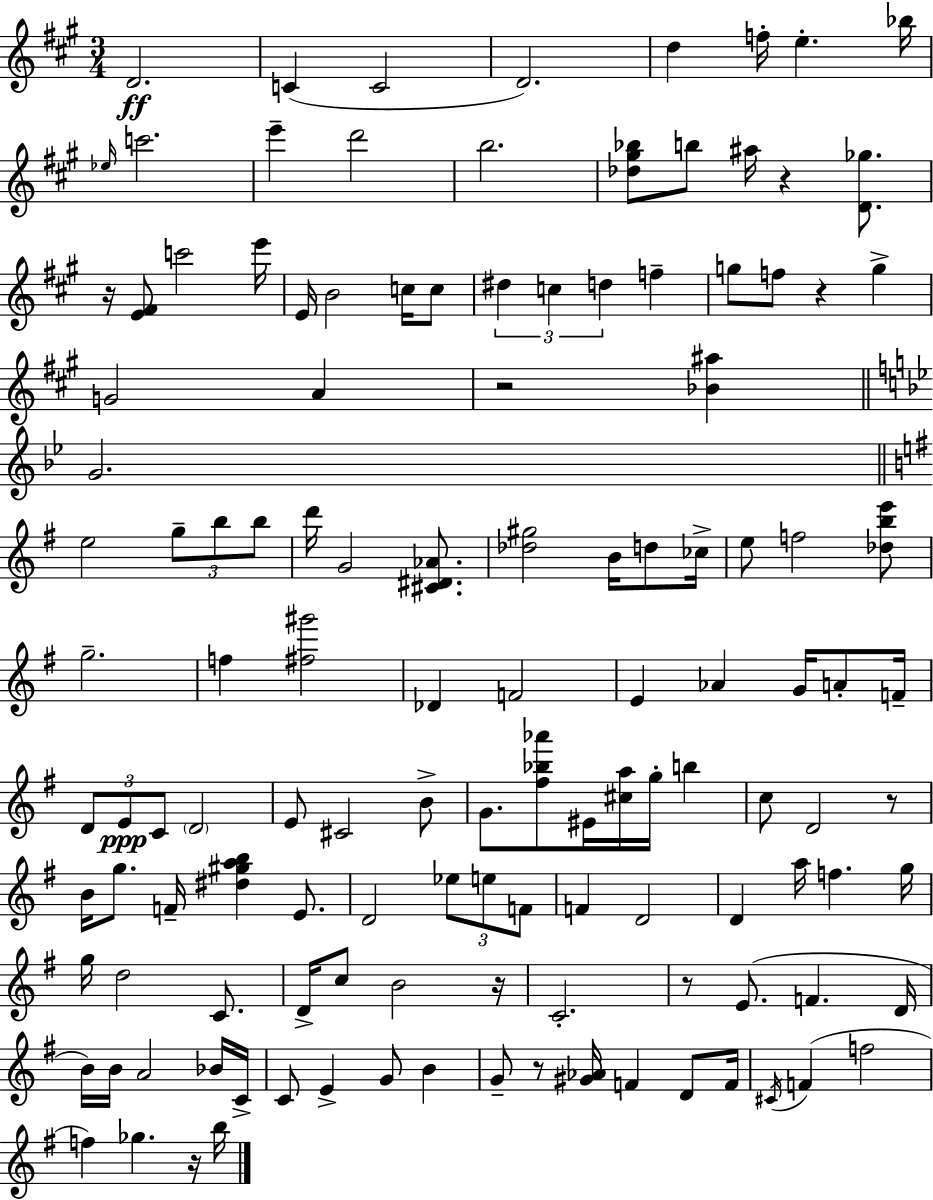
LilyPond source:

{
  \clef treble
  \numericTimeSignature
  \time 3/4
  \key a \major
  d'2.\ff | c'4( c'2 | d'2.) | d''4 f''16-. e''4.-. bes''16 | \break \grace { ees''16 } c'''2. | e'''4-- d'''2 | b''2. | <des'' gis'' bes''>8 b''8 ais''16 r4 <d' ges''>8. | \break r16 <e' fis'>8 c'''2 e'''16 | e'16 b'2 c''16 c''8 | \tuplet 3/2 { dis''4 c''4 d''4 } f''4-- | g''8 f''8 r4 g''4-> | \break g'2 a'4 | r2 <bes' ais''>4 | \bar "||" \break \key g \minor g'2. | \bar "||" \break \key g \major e''2 \tuplet 3/2 { g''8-- b''8 b''8 } | d'''16 g'2 <cis' dis' aes'>8. | <des'' gis''>2 b'16 d''8 ces''16-> | e''8 f''2 <des'' b'' e'''>8 | \break g''2.-- | f''4 <fis'' gis'''>2 | des'4 f'2 | e'4 aes'4 g'16 a'8-. f'16-- | \break \tuplet 3/2 { d'8 e'8\ppp c'8 } \parenthesize d'2 | e'8 cis'2 b'8-> | g'8. <fis'' bes'' aes'''>8 eis'16 <cis'' a''>16 g''16-. b''4 | c''8 d'2 r8 | \break b'16 g''8. f'16-- <dis'' gis'' a'' b''>4 e'8. | d'2 \tuplet 3/2 { ees''8 e''8 f'8 } | f'4 d'2 | d'4 a''16 f''4. g''16 | \break g''16 d''2 c'8. | d'16-> c''8 b'2 r16 | c'2.-. | r8 e'8.( f'4. d'16 | \break b'16) b'16 a'2 bes'16 c'16-> | c'8 e'4-> g'8 b'4 | g'8-- r8 <gis' aes'>16 f'4 d'8 f'16 | \acciaccatura { cis'16 }( f'4 f''2 | \break f''4) ges''4. r16 b''16 | \bar "|."
}